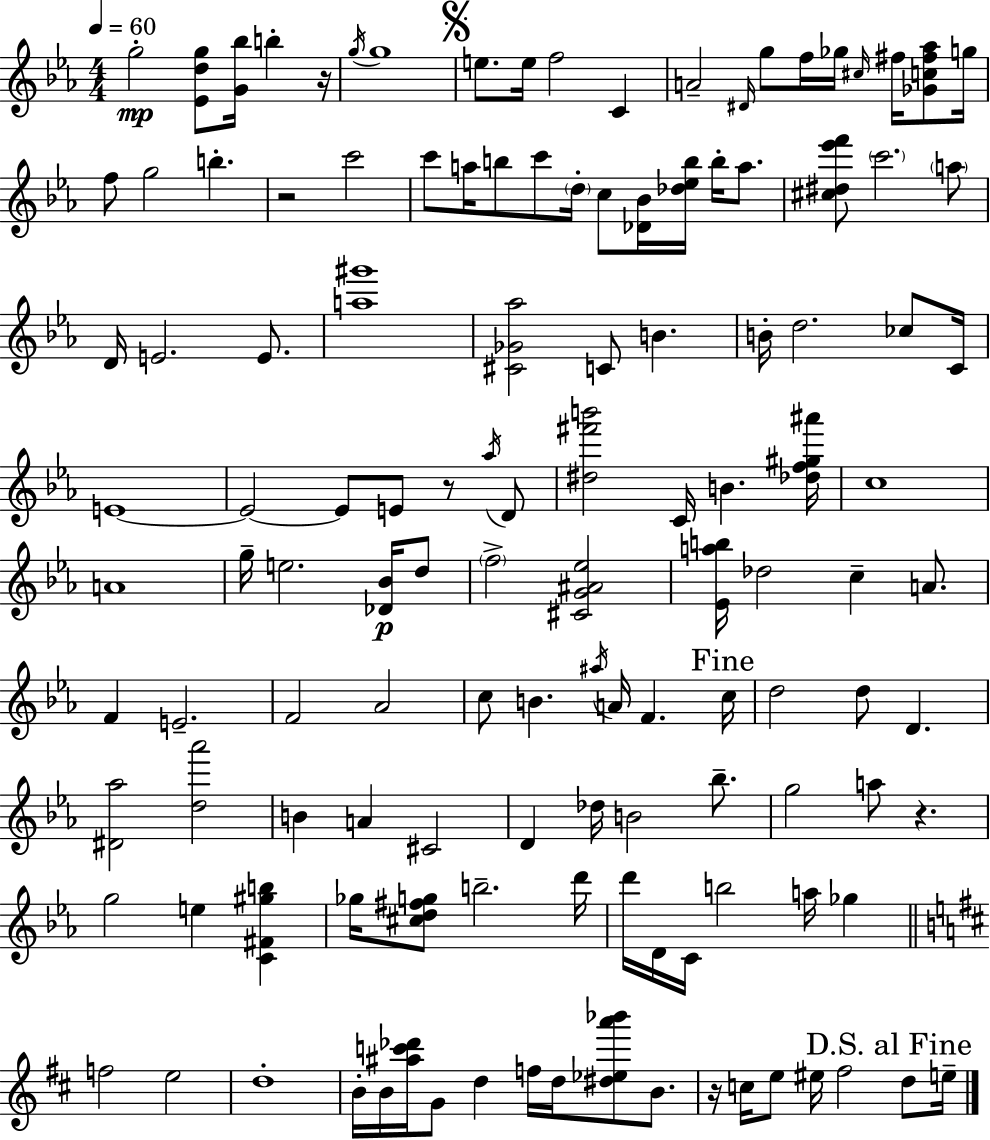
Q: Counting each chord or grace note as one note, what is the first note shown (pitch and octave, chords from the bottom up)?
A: G5